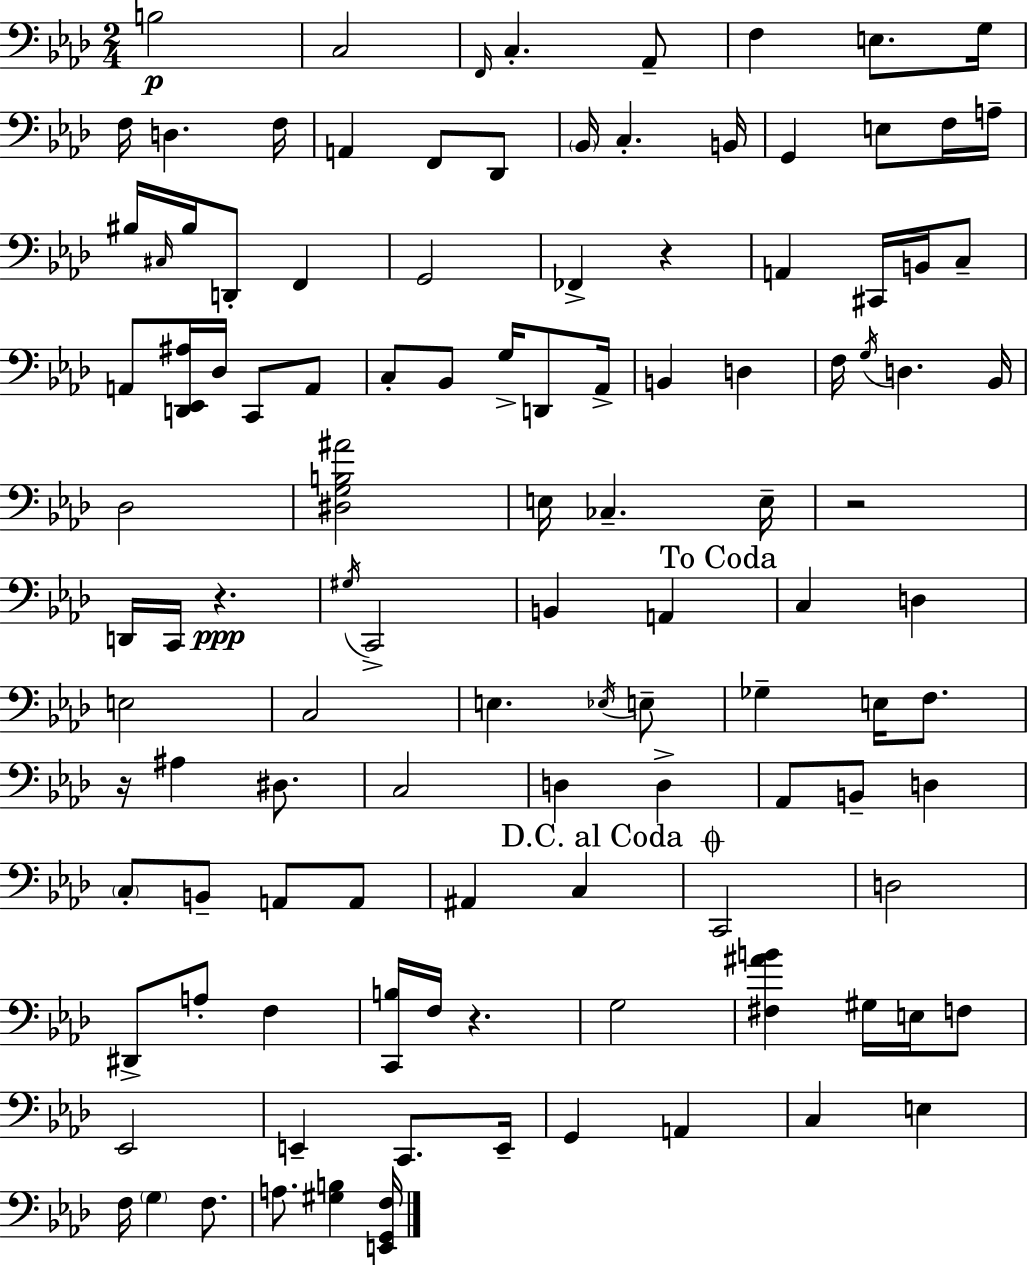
B3/h C3/h {F2/s} C3/q. Ab2/e F3/q E3/e. G3/s F3/s D3/q. F3/s A2/q F2/e Db2/e Bb2/s C3/q. B2/s G2/q E3/e F3/s A3/s B#3/s {C#3/s} B#3/s D2/e F2/q G2/h Fb2/q R/q A2/q C#2/s B2/s C3/e A2/e [D2,Eb2,A#3]/s Db3/s C2/e A2/e C3/e Bb2/e G3/s D2/e Ab2/s B2/q D3/q F3/s {G3/s} D3/q. Bb2/s Db3/h [D#3,G3,B3,A#4]/h E3/s Cb3/q. E3/s R/h D2/s C2/s R/q. {G#3/s} C2/h B2/q A2/q C3/q D3/q E3/h C3/h E3/q. {Eb3/s} E3/e Gb3/q E3/s F3/e. R/s A#3/q D#3/e. C3/h D3/q D3/q Ab2/e B2/e D3/q C3/e B2/e A2/e A2/e A#2/q C3/q C2/h D3/h D#2/e A3/e F3/q [C2,B3]/s F3/s R/q. G3/h [F#3,A#4,B4]/q G#3/s E3/s F3/e Eb2/h E2/q C2/e. E2/s G2/q A2/q C3/q E3/q F3/s G3/q F3/e. A3/e. [G#3,B3]/q [E2,G2,F3]/s